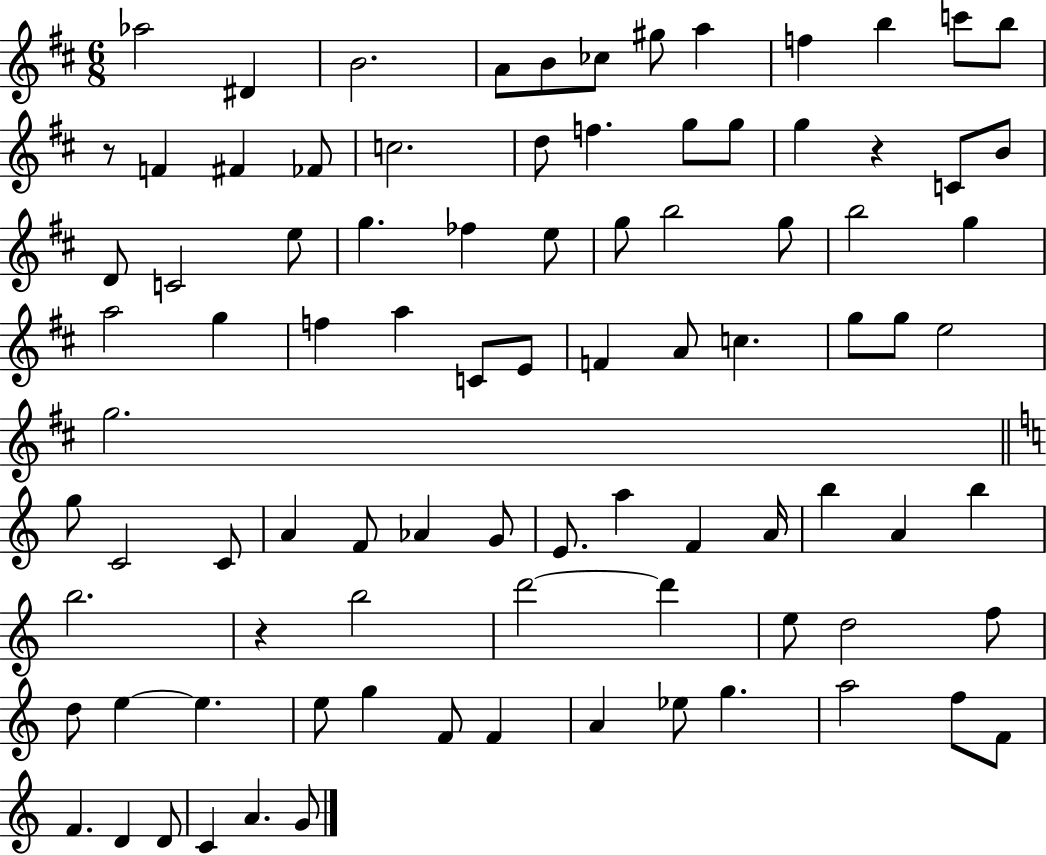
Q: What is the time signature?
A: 6/8